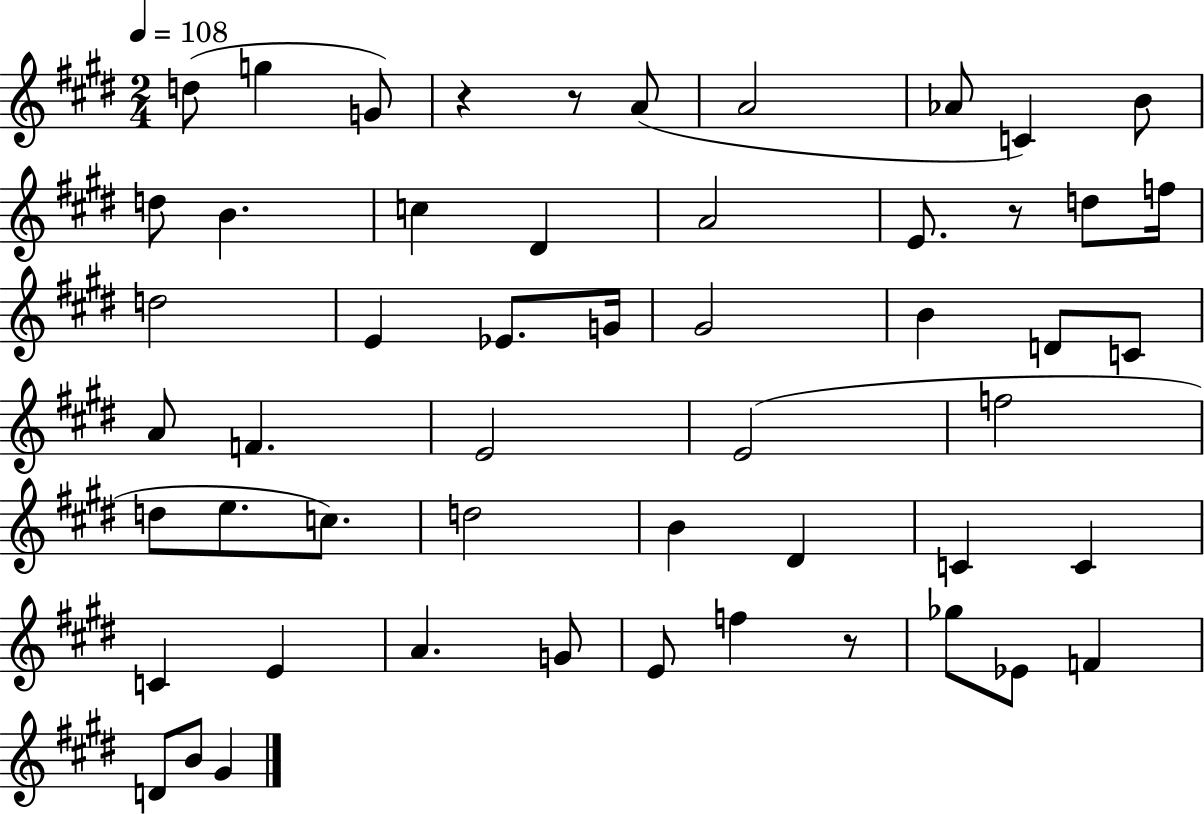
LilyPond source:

{
  \clef treble
  \numericTimeSignature
  \time 2/4
  \key e \major
  \tempo 4 = 108
  d''8( g''4 g'8) | r4 r8 a'8( | a'2 | aes'8 c'4) b'8 | \break d''8 b'4. | c''4 dis'4 | a'2 | e'8. r8 d''8 f''16 | \break d''2 | e'4 ees'8. g'16 | gis'2 | b'4 d'8 c'8 | \break a'8 f'4. | e'2 | e'2( | f''2 | \break d''8 e''8. c''8.) | d''2 | b'4 dis'4 | c'4 c'4 | \break c'4 e'4 | a'4. g'8 | e'8 f''4 r8 | ges''8 ees'8 f'4 | \break d'8 b'8 gis'4 | \bar "|."
}